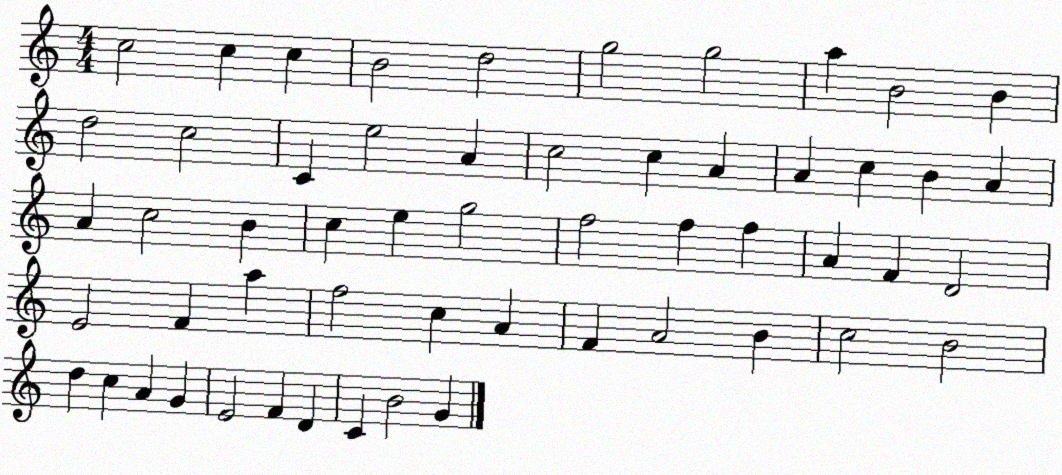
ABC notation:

X:1
T:
M:4/4
L:1/8
K:C
c4 c2 c2 | B4 d4 | g4 g4 | a2 B4 B2 |
d4 c4 | C2 e4 A2 | c4 c2 A2 | A2 c2 B2 A2 |
A2 c4 B2 | c2 e2 g4 | f4 f2 f2 | A2 F2 D4 |
E4 F2 a2 | f4 c2 A2 | F2 A4 B2 | c4 B4 |
d2 c2 A2 G2 | E4 F2 D2 | C2 B4 G2 |]